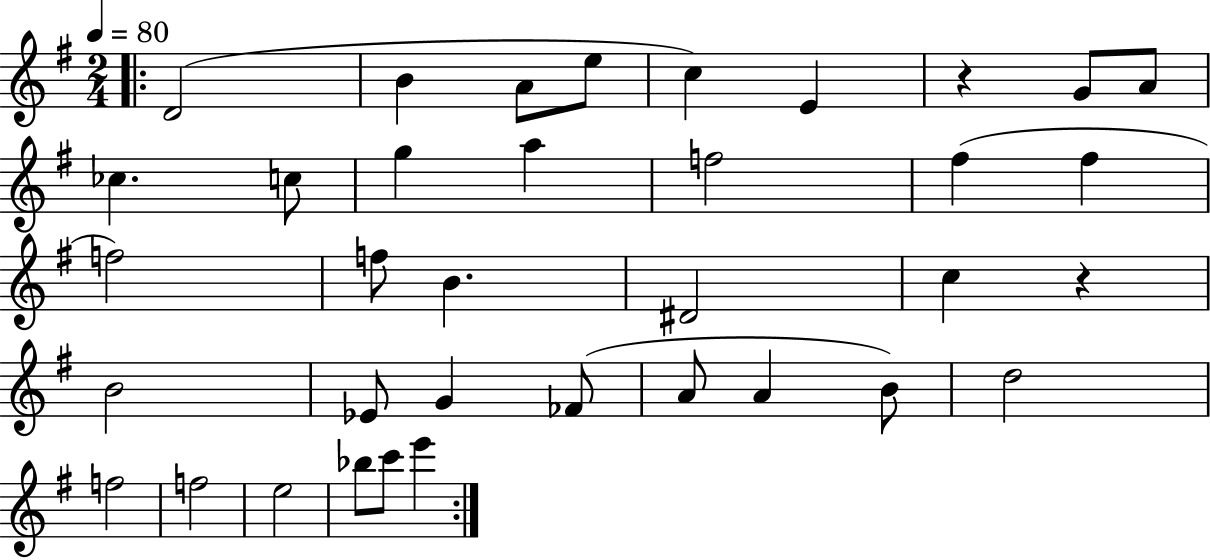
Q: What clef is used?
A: treble